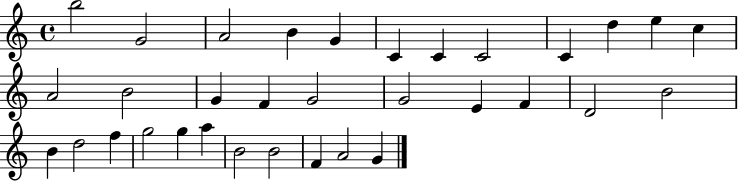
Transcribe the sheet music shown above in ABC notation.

X:1
T:
M:C
L:1/8
K:C
b4 G4 | A4 B2 G2 | C2 C2 C4 | C2 d2 e2 c2 |
A4 B4 | G2 F2 G4 | G4 E2 F2 | D4 B4 |
B2 d4 f2 | g4 g2 a2 | B4 B4 | F2 A4 G2 |]